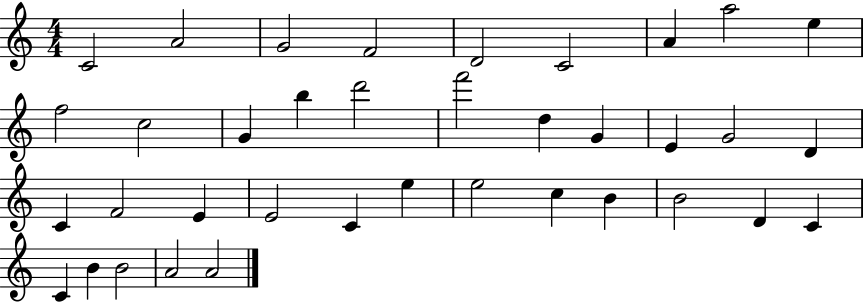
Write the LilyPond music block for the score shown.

{
  \clef treble
  \numericTimeSignature
  \time 4/4
  \key c \major
  c'2 a'2 | g'2 f'2 | d'2 c'2 | a'4 a''2 e''4 | \break f''2 c''2 | g'4 b''4 d'''2 | f'''2 d''4 g'4 | e'4 g'2 d'4 | \break c'4 f'2 e'4 | e'2 c'4 e''4 | e''2 c''4 b'4 | b'2 d'4 c'4 | \break c'4 b'4 b'2 | a'2 a'2 | \bar "|."
}